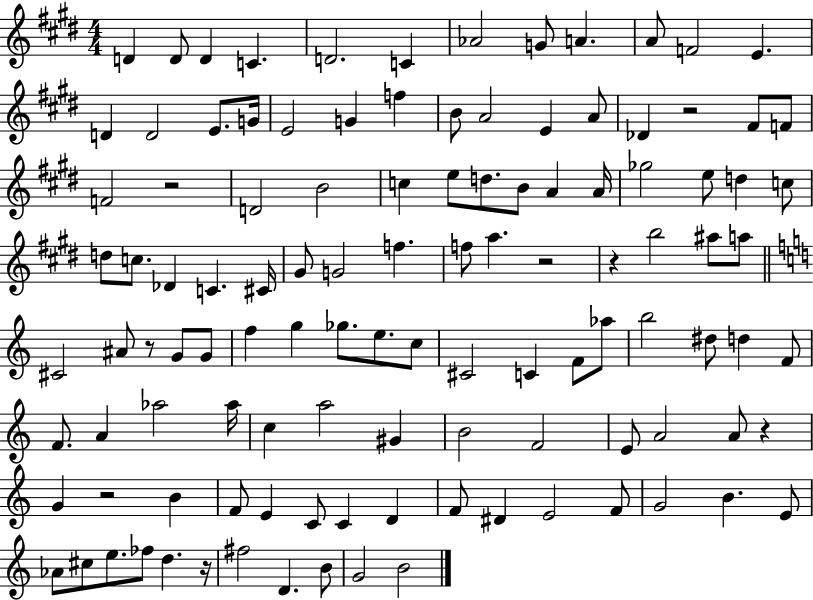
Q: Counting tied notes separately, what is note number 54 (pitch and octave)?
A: A#4